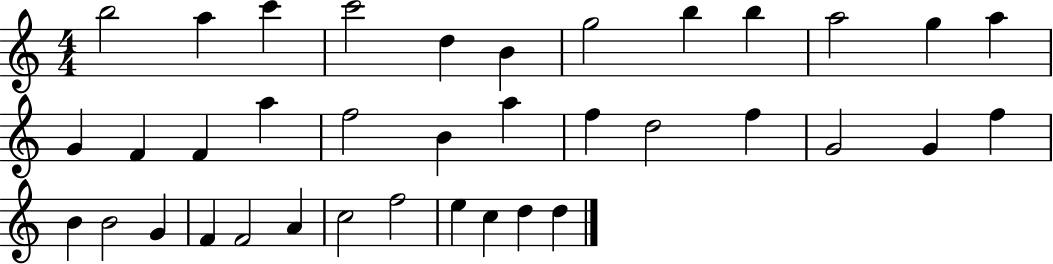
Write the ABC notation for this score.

X:1
T:
M:4/4
L:1/8
K:C
b4 a2 c'2 | c'4 d2 B2 | g4 b2 b2 | a4 g2 a2 |
G2 F2 F2 a2 | f4 B2 a2 | f2 d4 f2 | G4 G2 f2 |
B2 B4 G2 | F2 F4 A2 | c4 f4 | e2 c2 d2 d2 |]